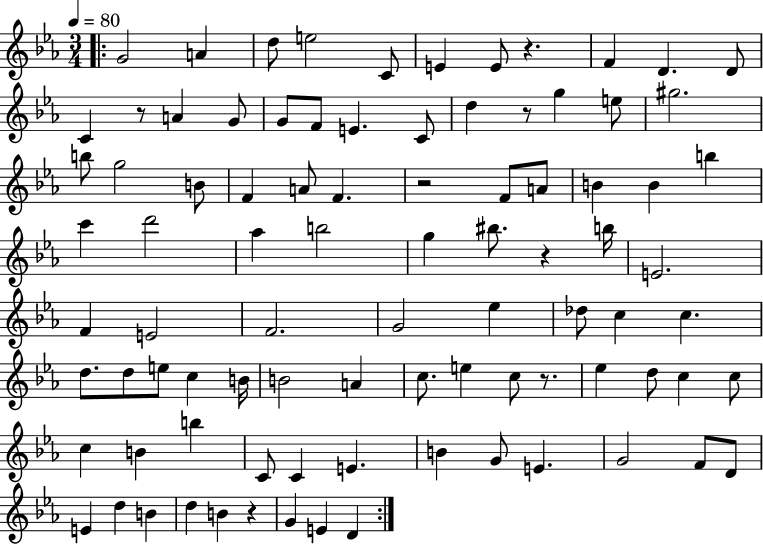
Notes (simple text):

G4/h A4/q D5/e E5/h C4/e E4/q E4/e R/q. F4/q D4/q. D4/e C4/q R/e A4/q G4/e G4/e F4/e E4/q. C4/e D5/q R/e G5/q E5/e G#5/h. B5/e G5/h B4/e F4/q A4/e F4/q. R/h F4/e A4/e B4/q B4/q B5/q C6/q D6/h Ab5/q B5/h G5/q B#5/e. R/q B5/s E4/h. F4/q E4/h F4/h. G4/h Eb5/q Db5/e C5/q C5/q. D5/e. D5/e E5/e C5/q B4/s B4/h A4/q C5/e. E5/q C5/e R/e. Eb5/q D5/e C5/q C5/e C5/q B4/q B5/q C4/e C4/q E4/q. B4/q G4/e E4/q. G4/h F4/e D4/e E4/q D5/q B4/q D5/q B4/q R/q G4/q E4/q D4/q